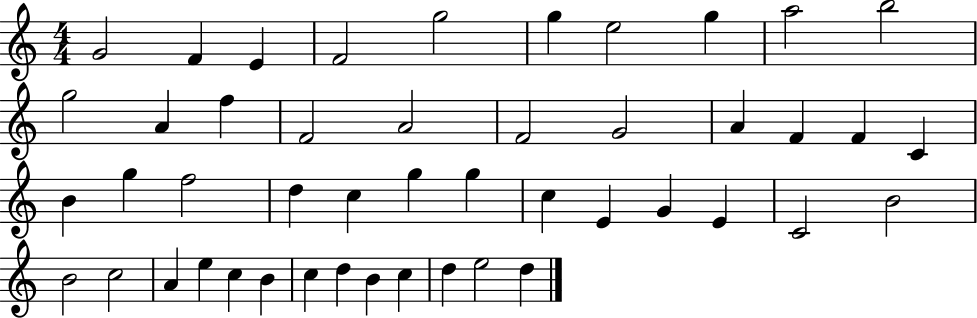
X:1
T:
M:4/4
L:1/8
K:C
G4 F2 E2 | F4 g4 | g2 e4 g2 | a4 b4 |
g4 A2 f2 | F4 A4 | F4 G4 | A2 F2 F2 C2 |
B2 g2 f4 | d2 c2 g2 g2 | c2 E2 G2 E2 | C4 B4 |
B4 c4 | A2 e2 c2 B2 | c2 d2 B2 c2 | d2 e4 d2 |]